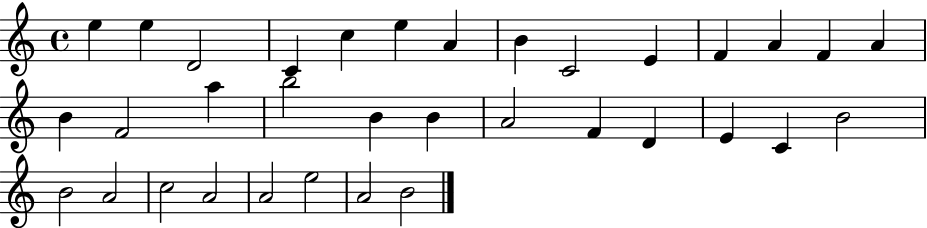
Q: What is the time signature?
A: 4/4